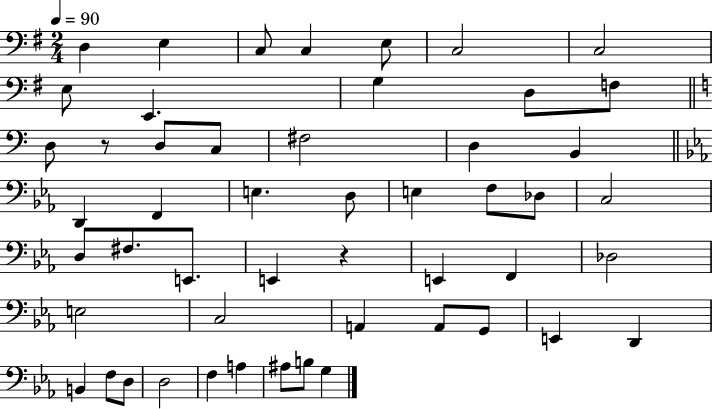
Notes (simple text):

D3/q E3/q C3/e C3/q E3/e C3/h C3/h E3/e E2/q. G3/q D3/e F3/e D3/e R/e D3/e C3/e F#3/h D3/q B2/q D2/q F2/q E3/q. D3/e E3/q F3/e Db3/e C3/h D3/e F#3/e. E2/e. E2/q R/q E2/q F2/q Db3/h E3/h C3/h A2/q A2/e G2/e E2/q D2/q B2/q F3/e D3/e D3/h F3/q A3/q A#3/e B3/e G3/q